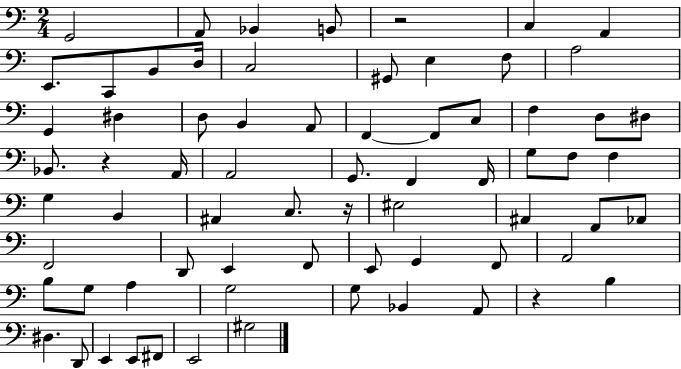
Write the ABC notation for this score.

X:1
T:
M:2/4
L:1/8
K:C clef=bass
G,,4 | A,, _B,,2 =B,, | z4 | C,2 A,,2 |
E,,3/2 C,, B,, D,/2 | C,4 | ^G,, E,2 F, | A,4 |
G,,2 ^D,2 | D, B,,2 A,, | F,,2- F,, C, | F,2 D, ^D, |
_B,,3/2 z2 A,,/2 | A,,4 | G,,3/2 F,,2 F,,/2 | G, F, F,2 |
G,2 B,,2 | ^A,,2 C,3/2 z/2 | ^E,4 | ^A,,2 F,, _A,, |
F,,4 | D,, E,,2 F,, | E,, G,,2 F,, | A,,4 |
B, G, A,2 | G,4 | G, _B,,2 A,, | z2 B,2 |
^D,3 =D,, | E,,2 E,, ^F,, | E,,4 | ^G,4 |]